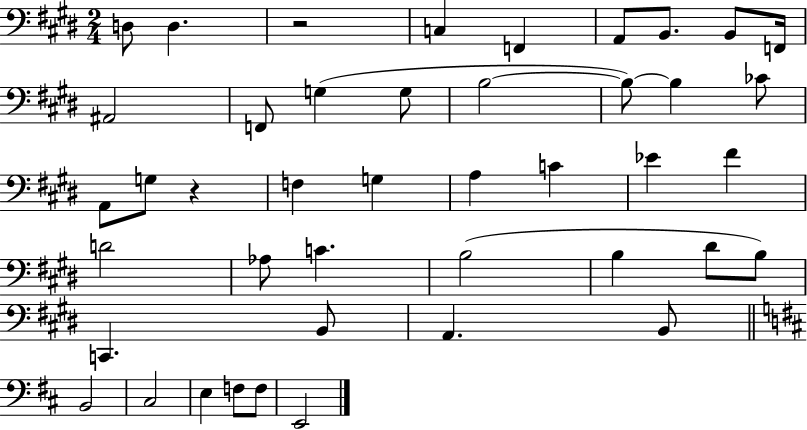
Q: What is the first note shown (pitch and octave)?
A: D3